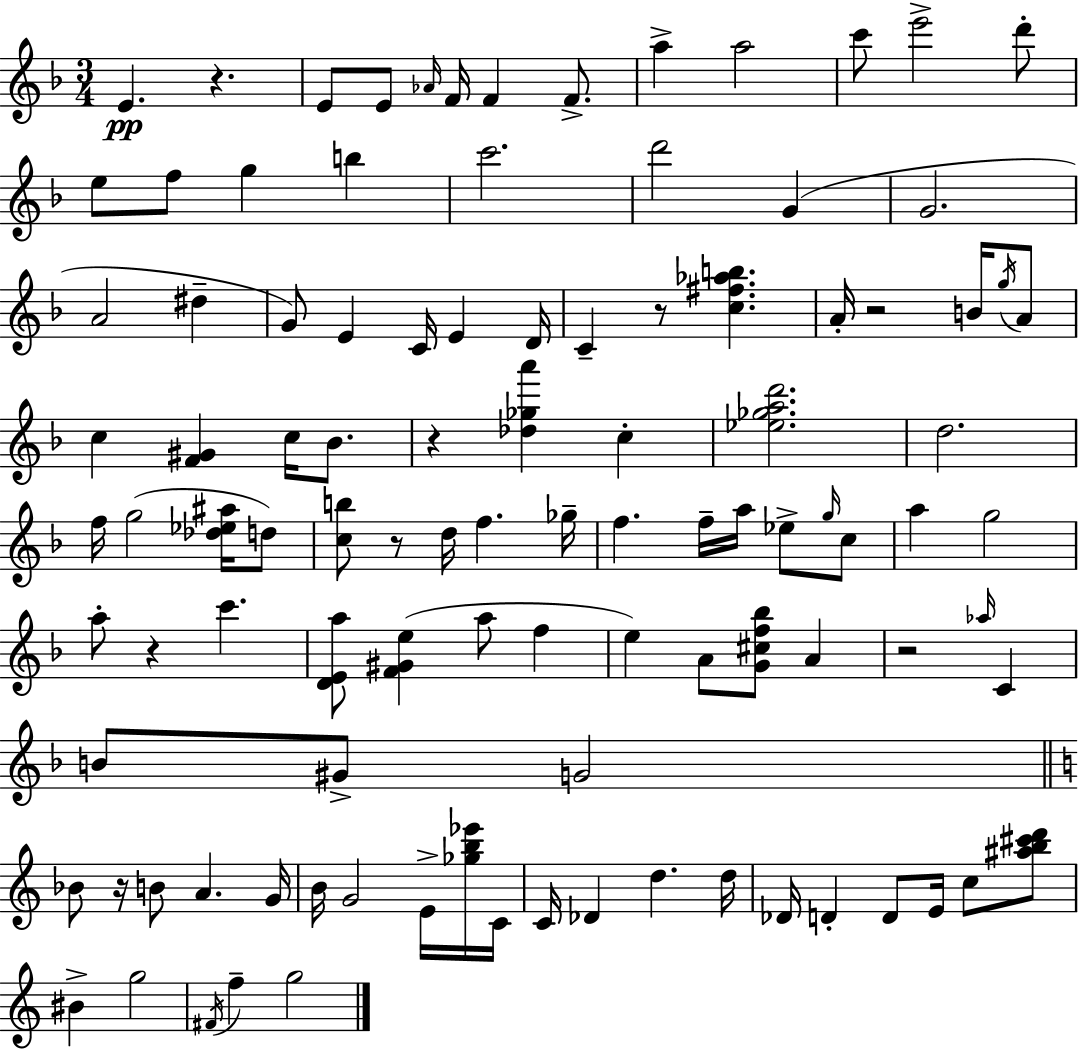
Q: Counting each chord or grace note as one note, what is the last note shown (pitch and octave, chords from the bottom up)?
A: G5